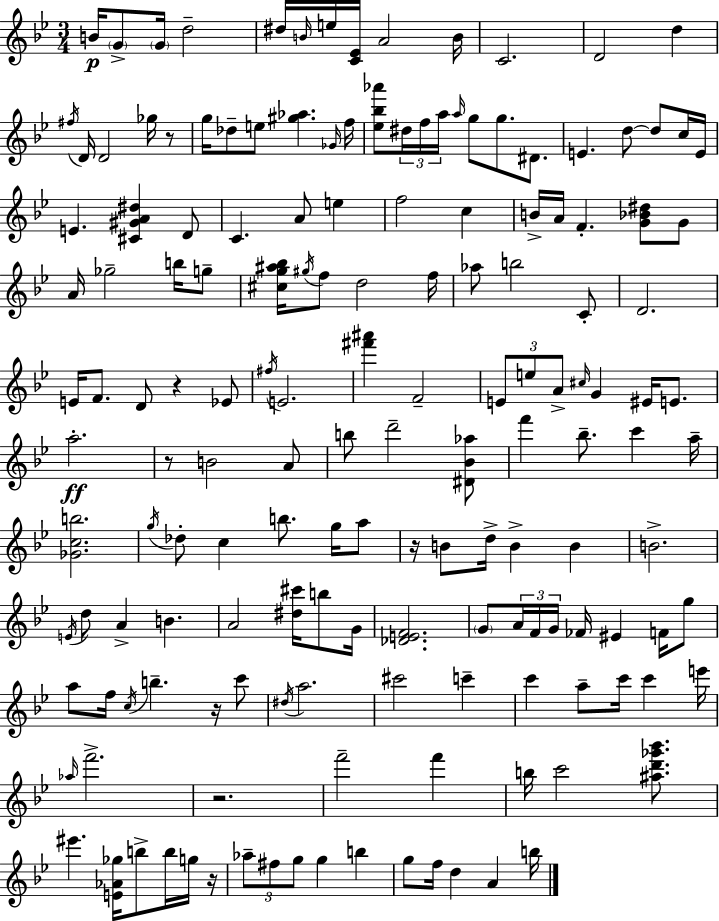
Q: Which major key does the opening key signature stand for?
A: Bb major